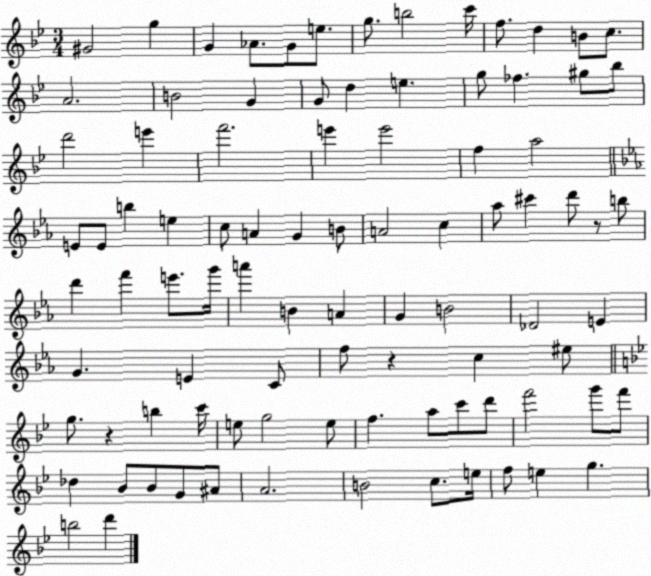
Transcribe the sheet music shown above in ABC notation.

X:1
T:
M:3/4
L:1/8
K:Bb
^G4 =g2 | G2 _A3/2 G =e3/2 | g3/2 =b4 c'/2 | f3/2 d2 =B c3/2 |
A6 | =B4 G2 | G d2 =e3 | g _f3 ^g b |
d'4 =e'2 | f'6 | =e'2 =e'4 | f2 a4 ||
K:Cm
=E =E =b2 =e2 | c =A2 G2 =B | =A4 c2 | a ^c'2 d' z =b |
d'2 f'2 =e'3/2 g'/2 | =a'2 =B2 =A2 | G2 =B4 | _D4 =E2 |
G3 =E2 C | f z2 c2 ^e ||
K:Bb
g3/2 z2 =b2 c'/2 | =e g4 =e | f3 a c' d' | f'4 g' f' |
_d2 B B G ^A | A6 | =B4 c3/2 =e/2 | f =e2 g3 |
=b4 d'2 |]